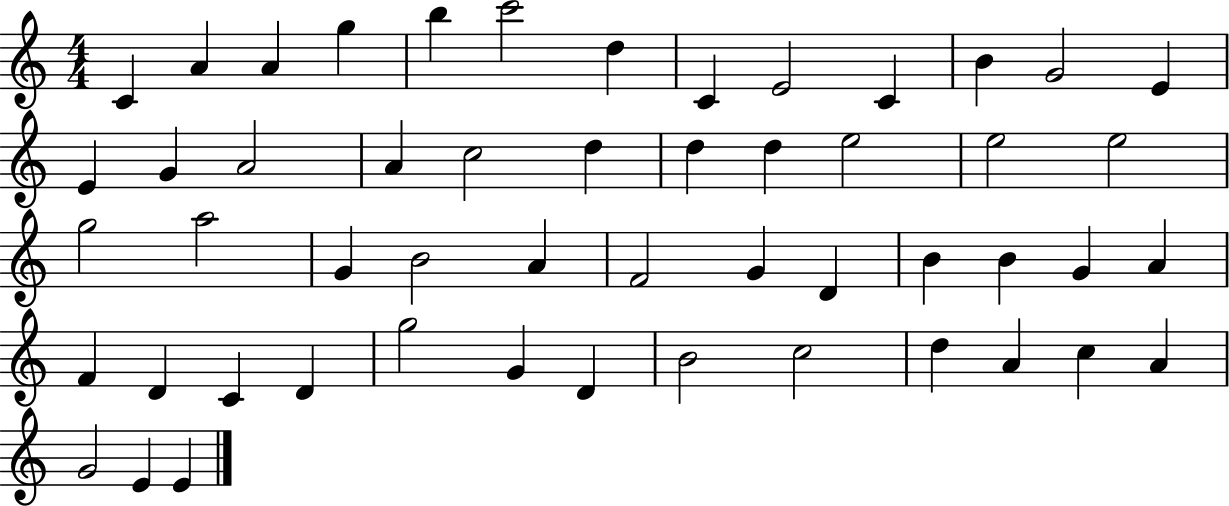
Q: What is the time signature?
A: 4/4